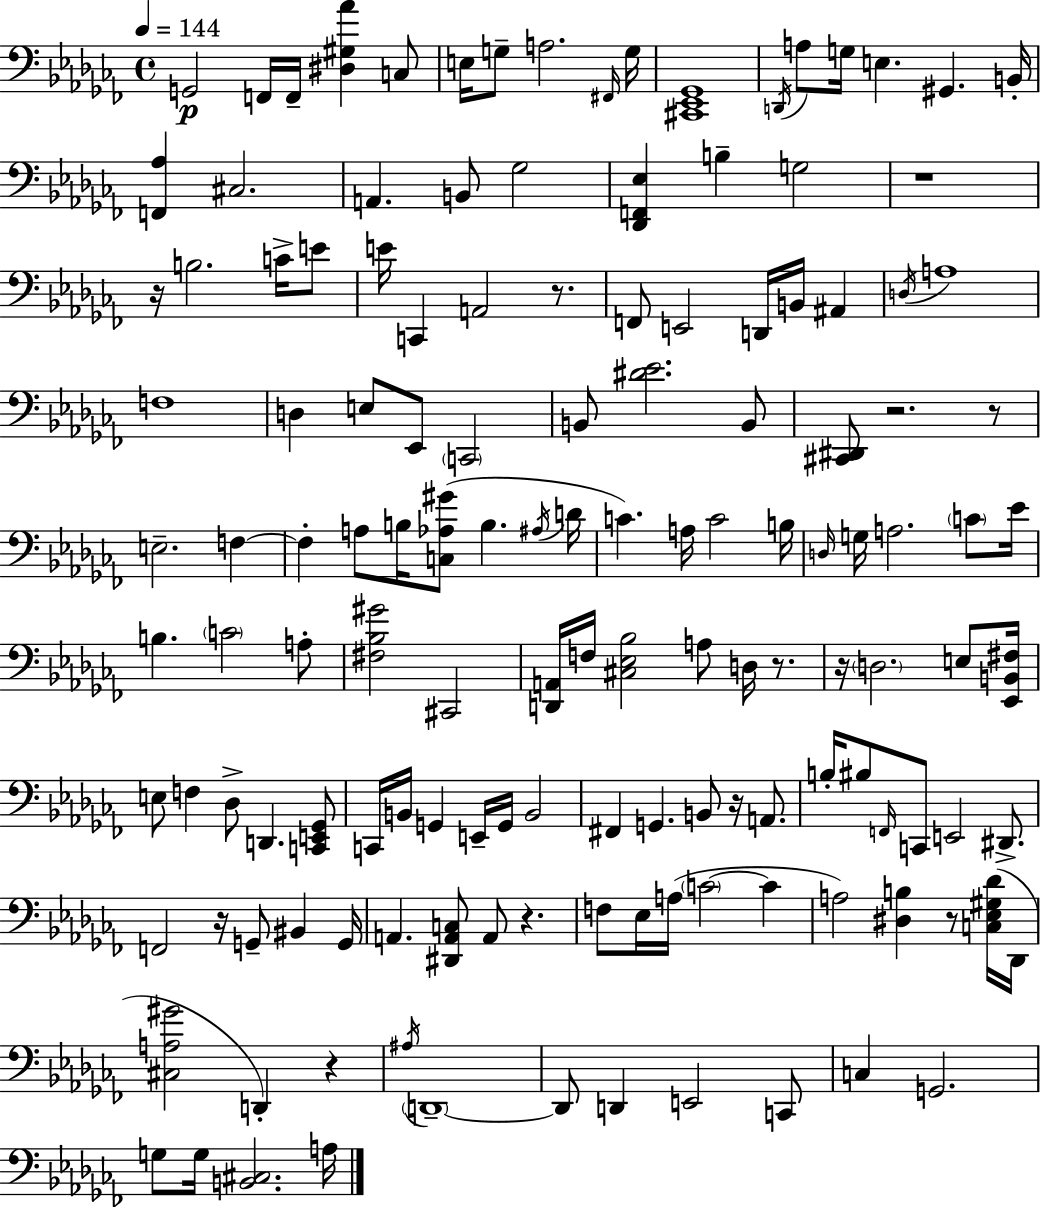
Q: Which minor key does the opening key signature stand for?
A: Ab minor